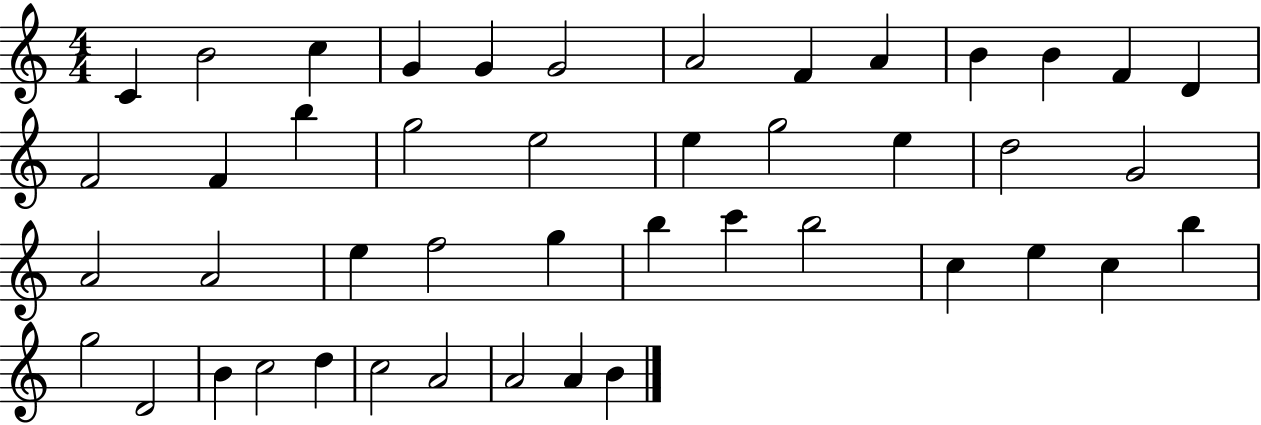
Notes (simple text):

C4/q B4/h C5/q G4/q G4/q G4/h A4/h F4/q A4/q B4/q B4/q F4/q D4/q F4/h F4/q B5/q G5/h E5/h E5/q G5/h E5/q D5/h G4/h A4/h A4/h E5/q F5/h G5/q B5/q C6/q B5/h C5/q E5/q C5/q B5/q G5/h D4/h B4/q C5/h D5/q C5/h A4/h A4/h A4/q B4/q